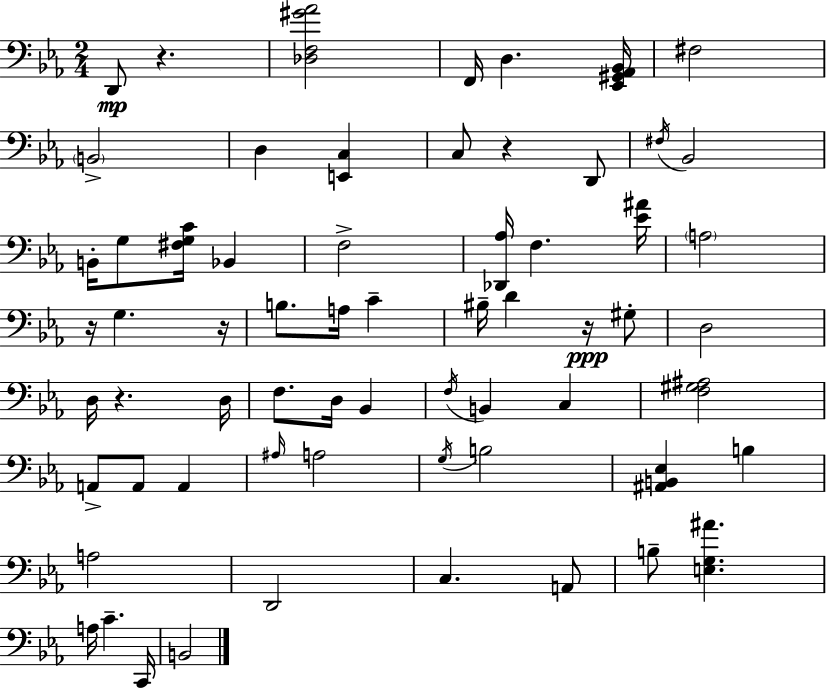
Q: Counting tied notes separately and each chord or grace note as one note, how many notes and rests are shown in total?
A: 64